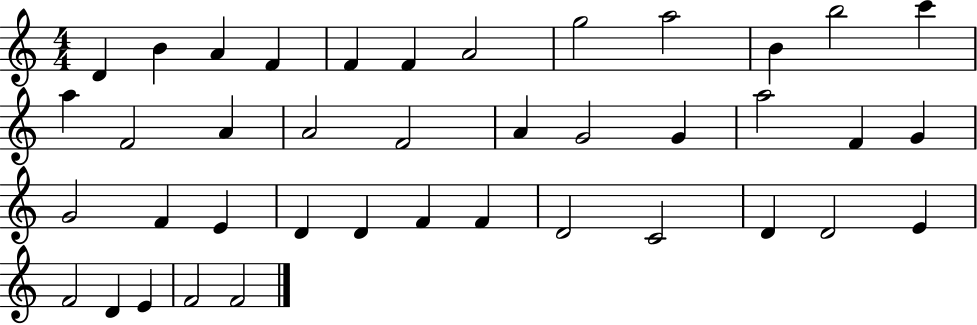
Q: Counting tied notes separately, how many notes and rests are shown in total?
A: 40